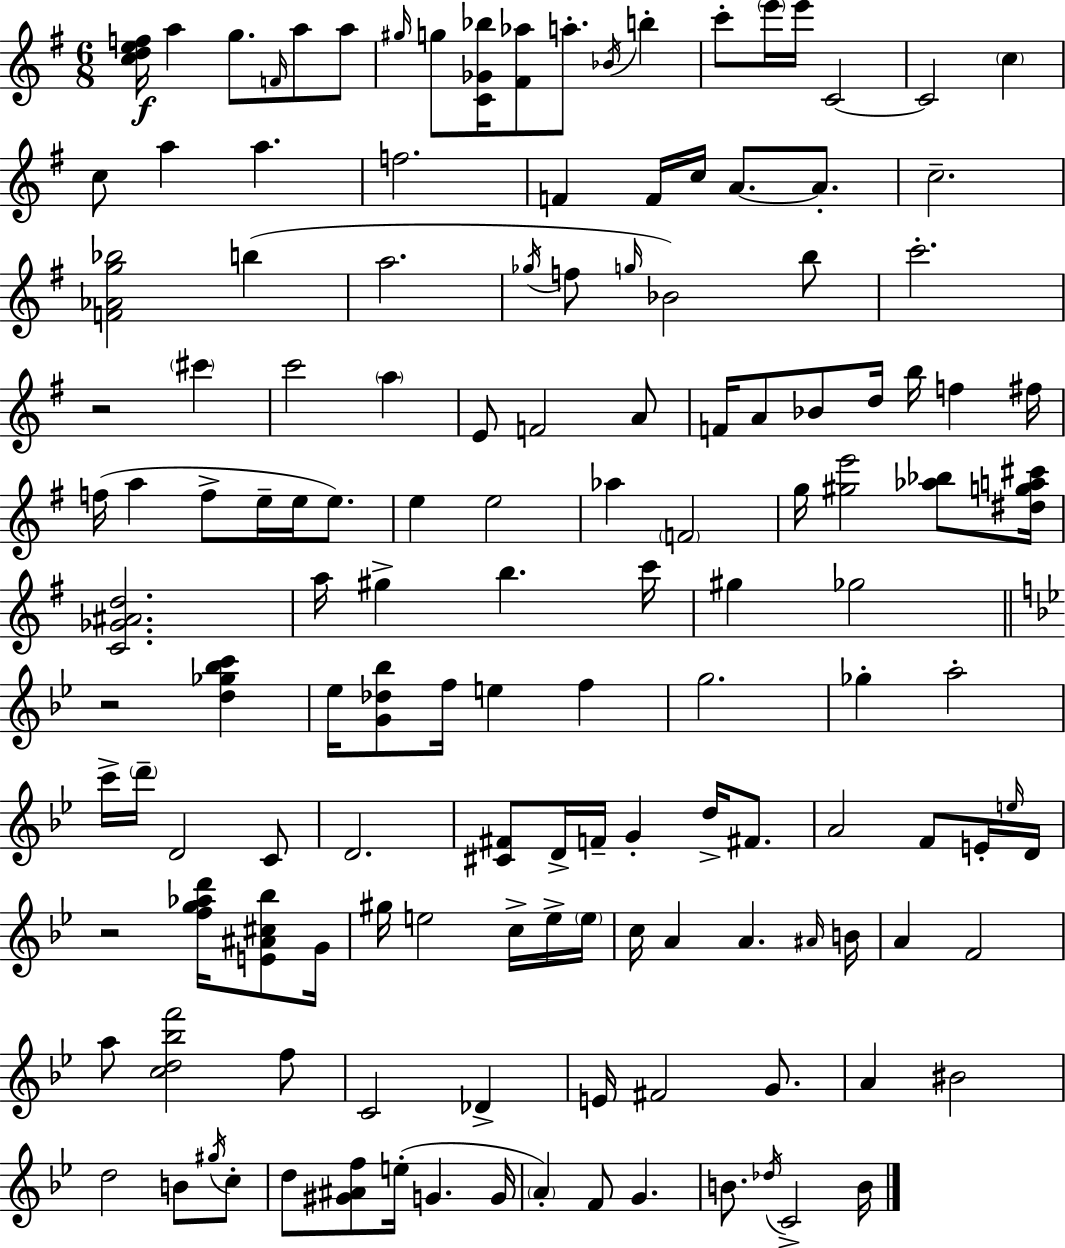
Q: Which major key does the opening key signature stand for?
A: G major